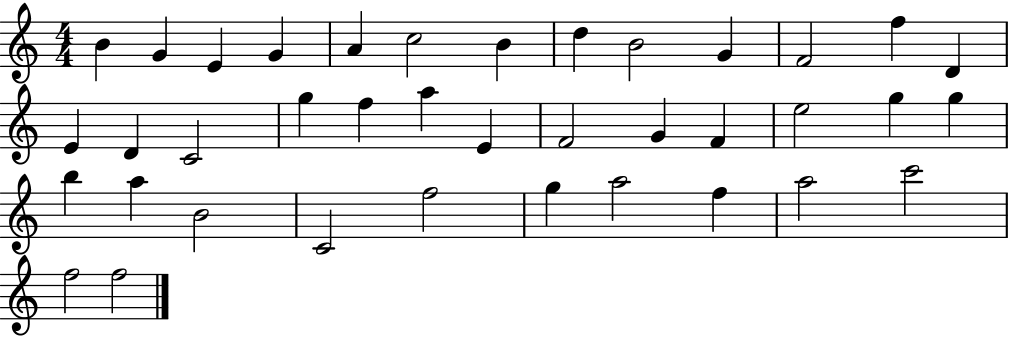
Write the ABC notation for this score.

X:1
T:
M:4/4
L:1/8
K:C
B2 G2 E2 G2 | A2 c4 B2 | d2 B4 G2 | F4 f2 D2 |
E2 D2 C4 | g2 f2 a2 E2 | F4 G2 F2 | e4 g2 g2 |
b2 a2 B4 | C4 f4 | g2 a4 f2 | a4 c'4 |
f4 f4 |]